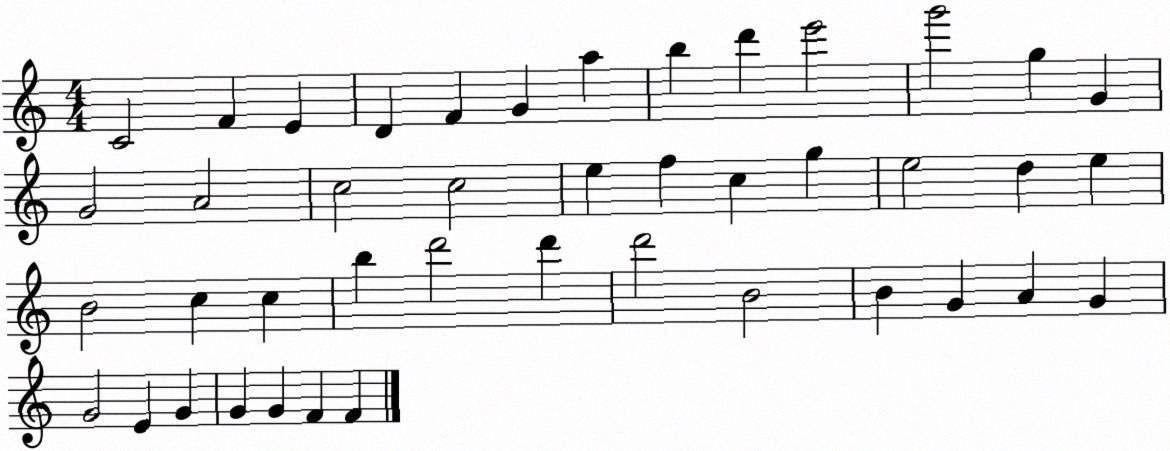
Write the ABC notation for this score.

X:1
T:
M:4/4
L:1/8
K:C
C4 F2 E2 | D2 F2 G2 a2 | b2 d'2 e'4 | g'4 g2 G2 |
G4 A4 | c4 c4 | e2 f2 c2 g2 | e4 d2 e2 |
B4 c2 c2 | b2 d'4 d'2 | d'4 B4 | B2 G2 A2 G2 |
G4 E2 G2 | G2 G2 F2 F2 |]